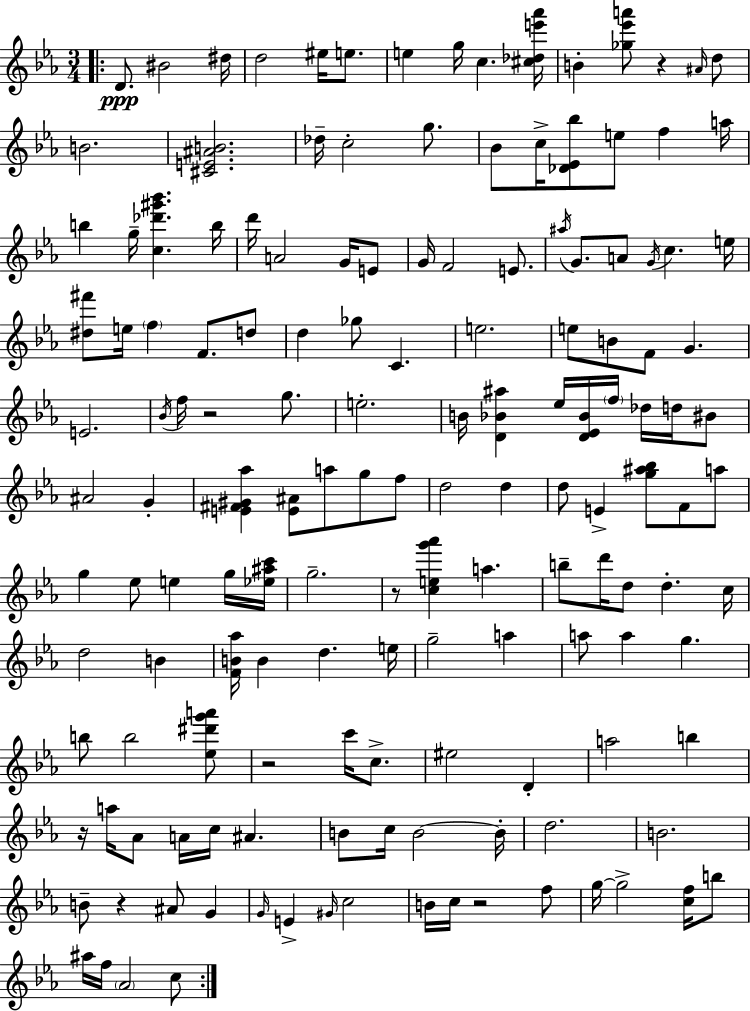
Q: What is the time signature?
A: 3/4